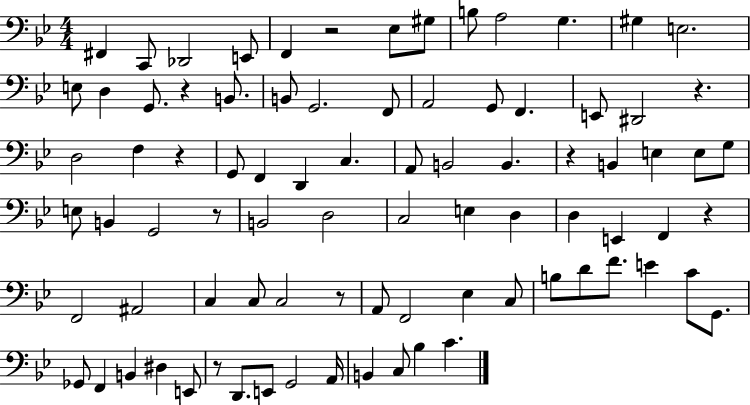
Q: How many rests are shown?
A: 9